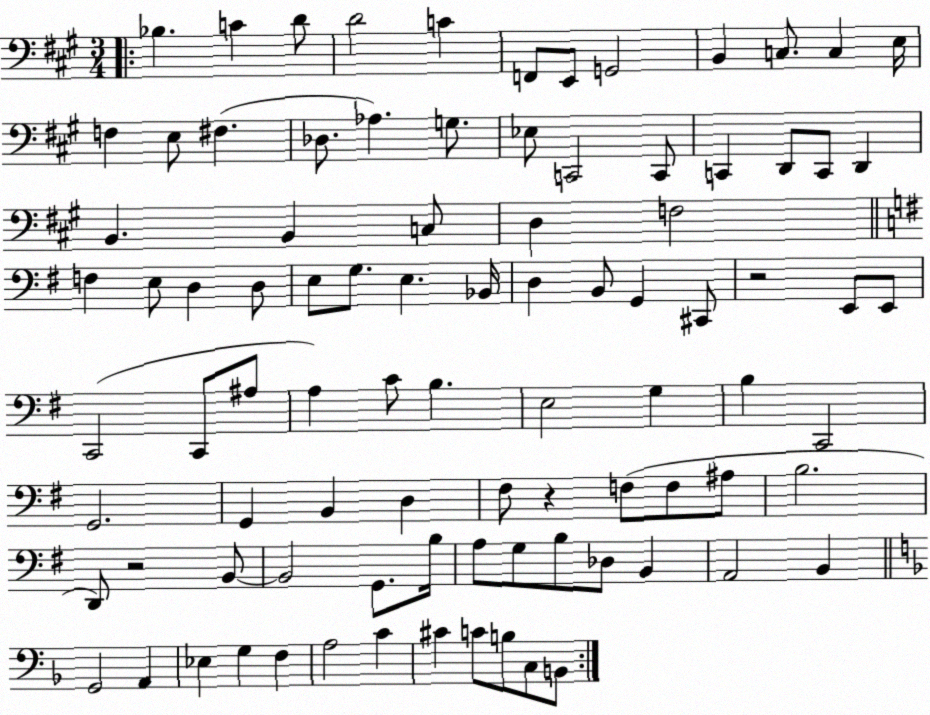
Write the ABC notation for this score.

X:1
T:
M:3/4
L:1/8
K:A clef=bass
|: _B,3 =C2 D | D4 =C2 | =F,, E,, =G,,4 | B,,2 =C,3/2 =C,2 E,/2 |
=F,2 E, (^F,3 | _D,3/2 _A,3) =G,3/2 | _E, =C,,4 =C,, | =C,,2 D,, =C,, D,,2 |
B,,3 B,,2 =C, | D,2 =F,4 ||
K:Em clef=bass
=F,2 E, D,2 D, | E, G,3/2 E,3 _B,,/2 | D,2 B,, G,,2 ^C,, | z4 E,, E,, |
(C,,4 C,, ^A, | A,2) C B,3 | E,4 G,2 | B,2 C,,4 |
G,,6 | G,,2 B,,2 D,2 | F, z2 (=F, =F, ^A, | B,6 |
D,,) z4 B,,- | B,,4 G,,3/2 B,/2 | A, G, B, _D, B,,2 | A,,4 B,,2 ||
K:Dm clef=bass
G,,4 A,,2 | _E,2 G,2 F,2 | A,4 C2 | ^C2 =C =B, =C, =B,, :|